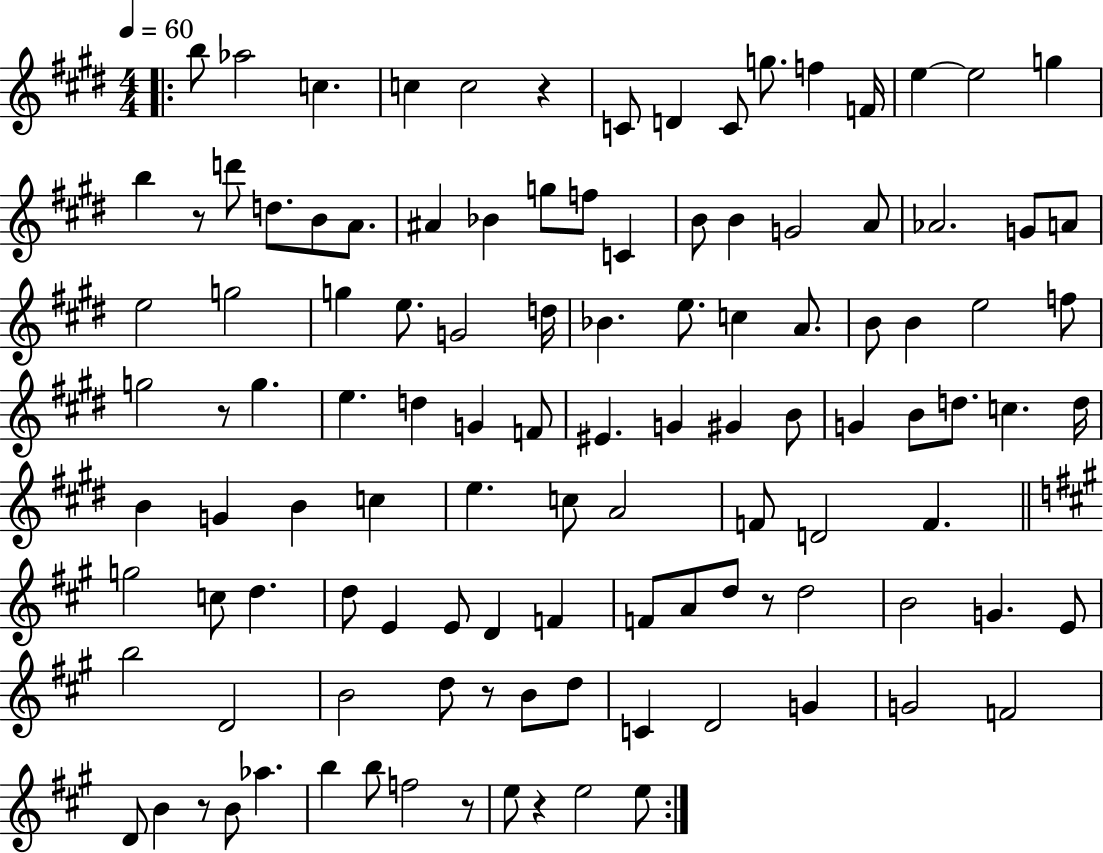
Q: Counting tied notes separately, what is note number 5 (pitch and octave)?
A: C5